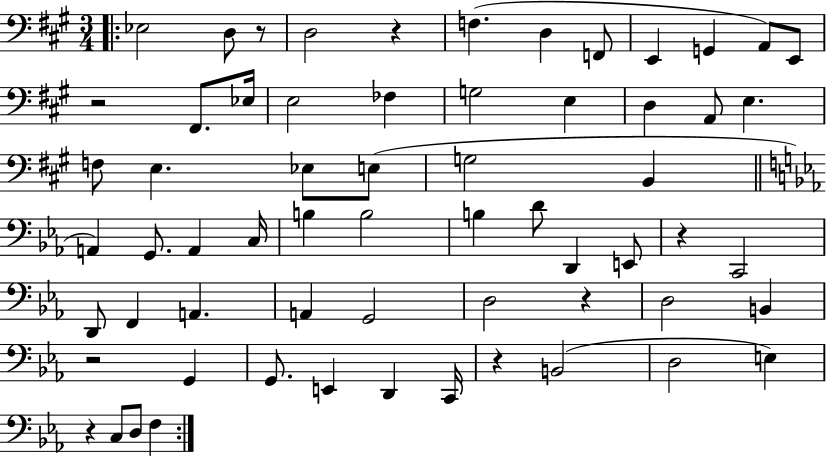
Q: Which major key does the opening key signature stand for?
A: A major